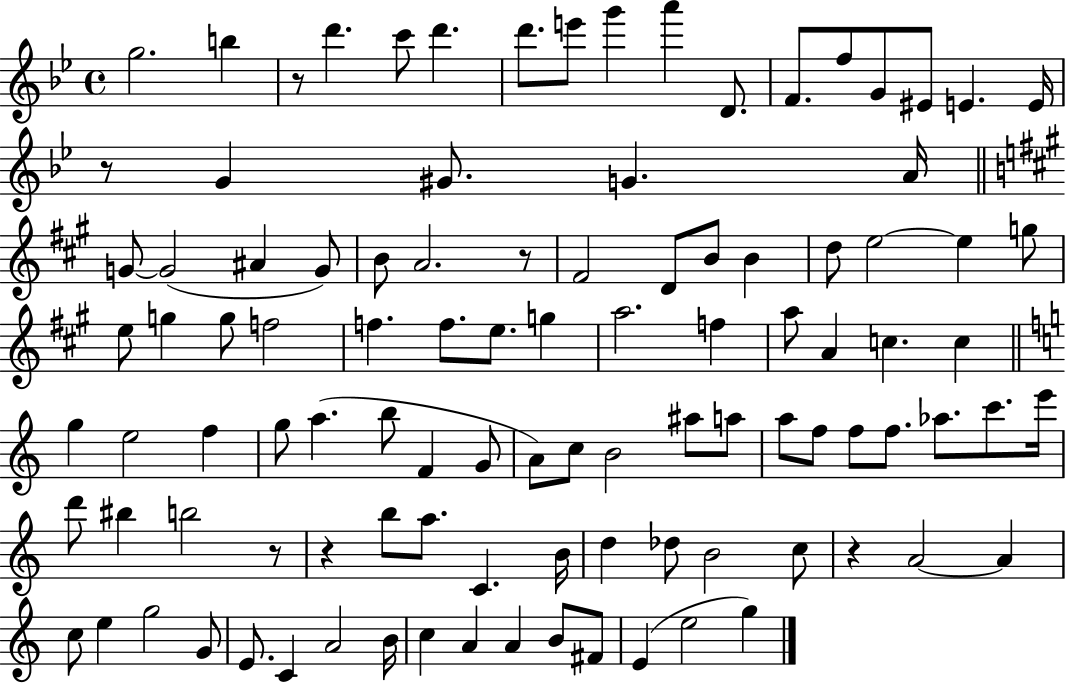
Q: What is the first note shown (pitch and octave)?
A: G5